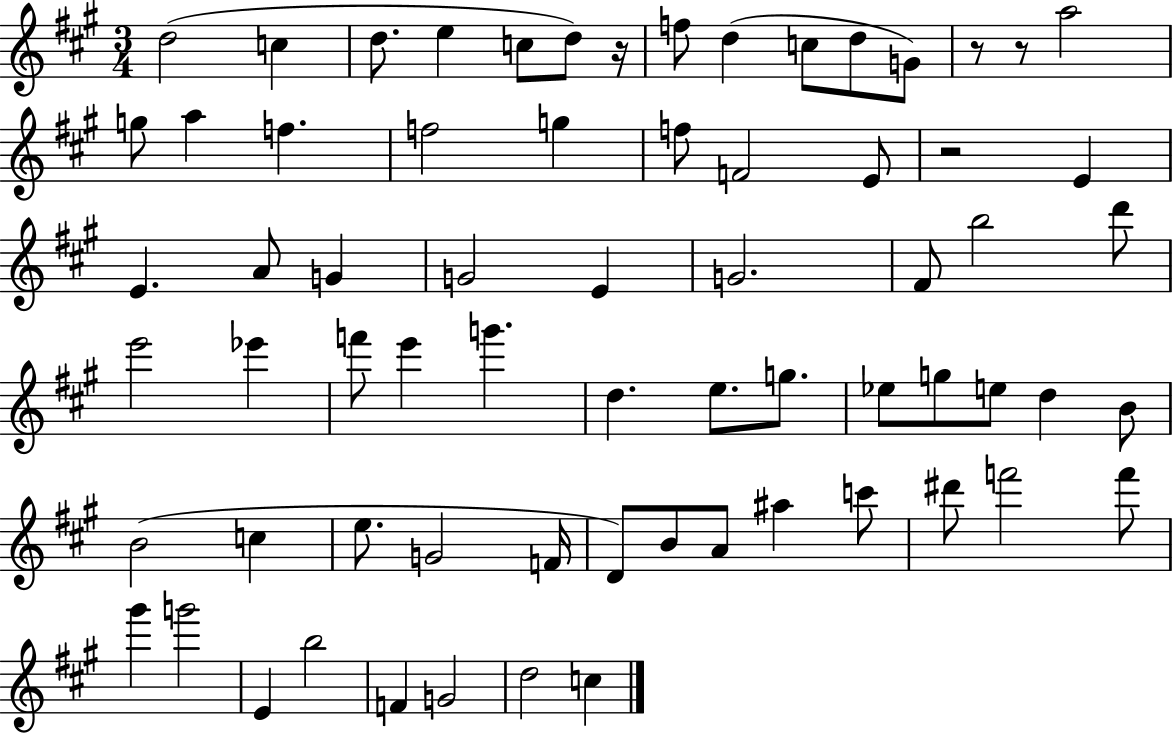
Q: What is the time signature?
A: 3/4